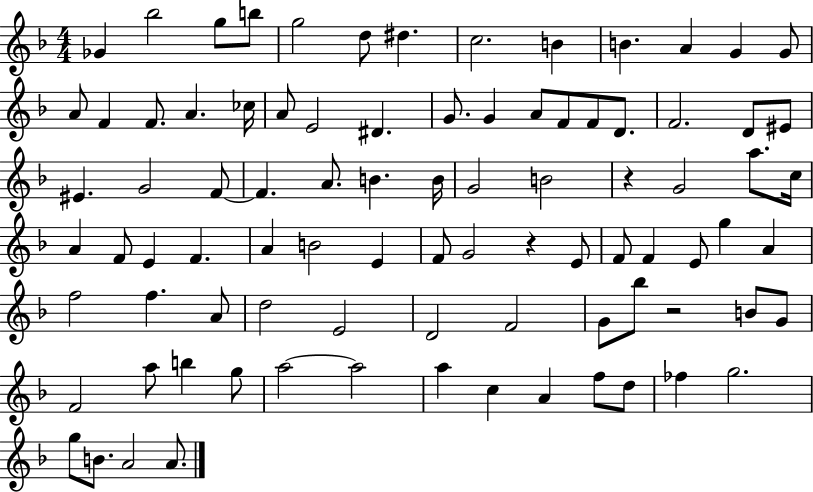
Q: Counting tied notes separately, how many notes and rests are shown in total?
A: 88